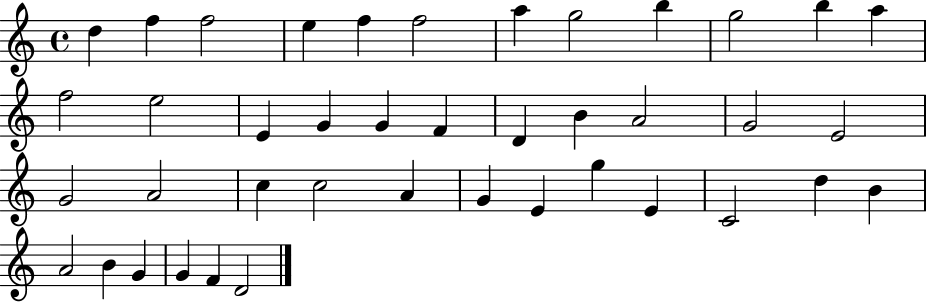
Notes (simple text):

D5/q F5/q F5/h E5/q F5/q F5/h A5/q G5/h B5/q G5/h B5/q A5/q F5/h E5/h E4/q G4/q G4/q F4/q D4/q B4/q A4/h G4/h E4/h G4/h A4/h C5/q C5/h A4/q G4/q E4/q G5/q E4/q C4/h D5/q B4/q A4/h B4/q G4/q G4/q F4/q D4/h